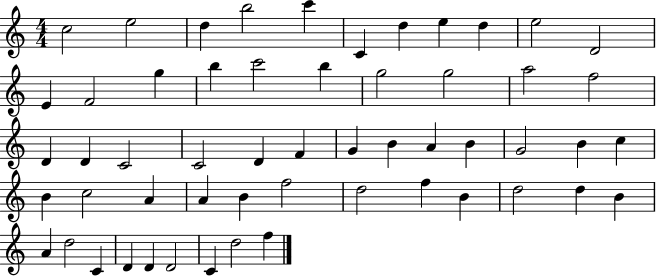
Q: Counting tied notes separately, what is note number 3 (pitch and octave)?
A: D5